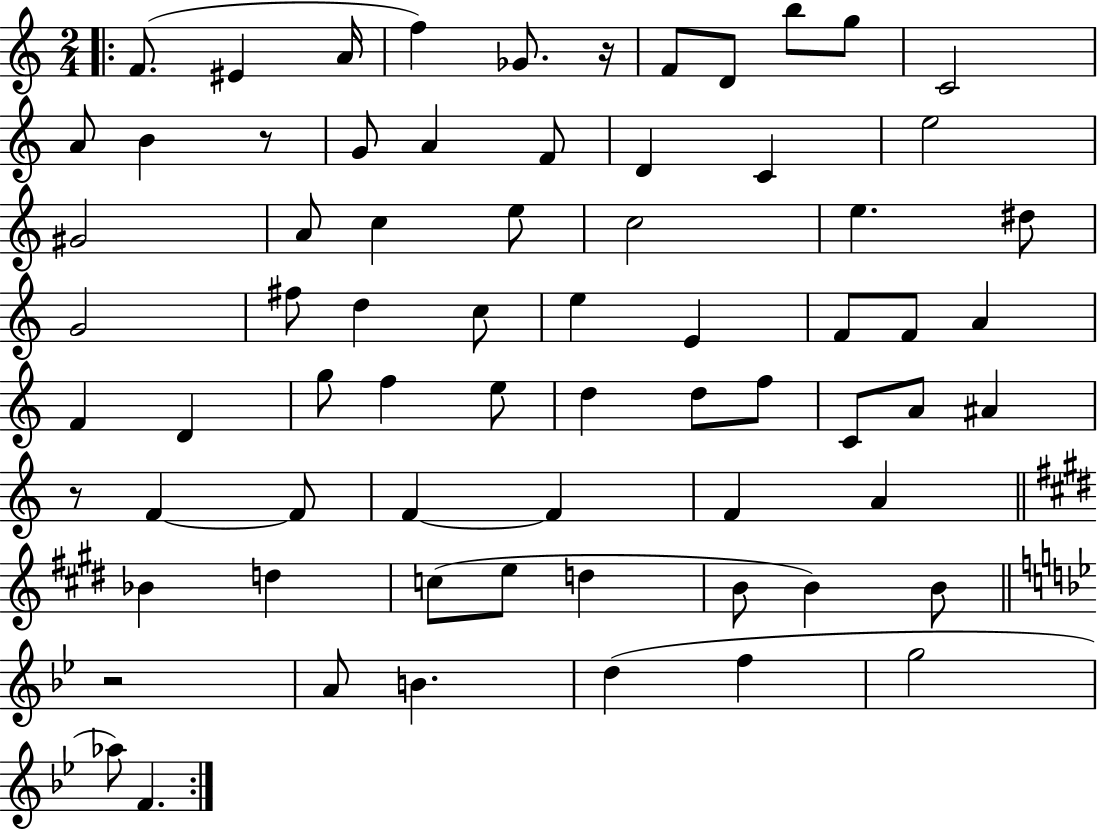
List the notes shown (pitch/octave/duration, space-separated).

F4/e. E#4/q A4/s F5/q Gb4/e. R/s F4/e D4/e B5/e G5/e C4/h A4/e B4/q R/e G4/e A4/q F4/e D4/q C4/q E5/h G#4/h A4/e C5/q E5/e C5/h E5/q. D#5/e G4/h F#5/e D5/q C5/e E5/q E4/q F4/e F4/e A4/q F4/q D4/q G5/e F5/q E5/e D5/q D5/e F5/e C4/e A4/e A#4/q R/e F4/q F4/e F4/q F4/q F4/q A4/q Bb4/q D5/q C5/e E5/e D5/q B4/e B4/q B4/e R/h A4/e B4/q. D5/q F5/q G5/h Ab5/e F4/q.